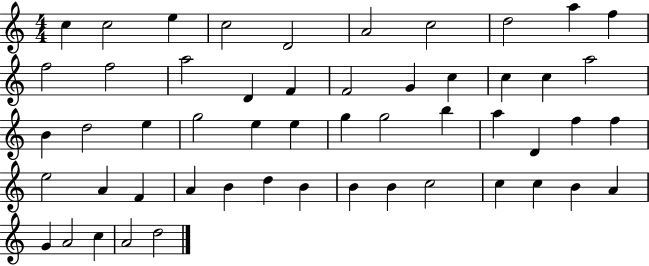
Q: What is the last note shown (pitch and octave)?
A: D5